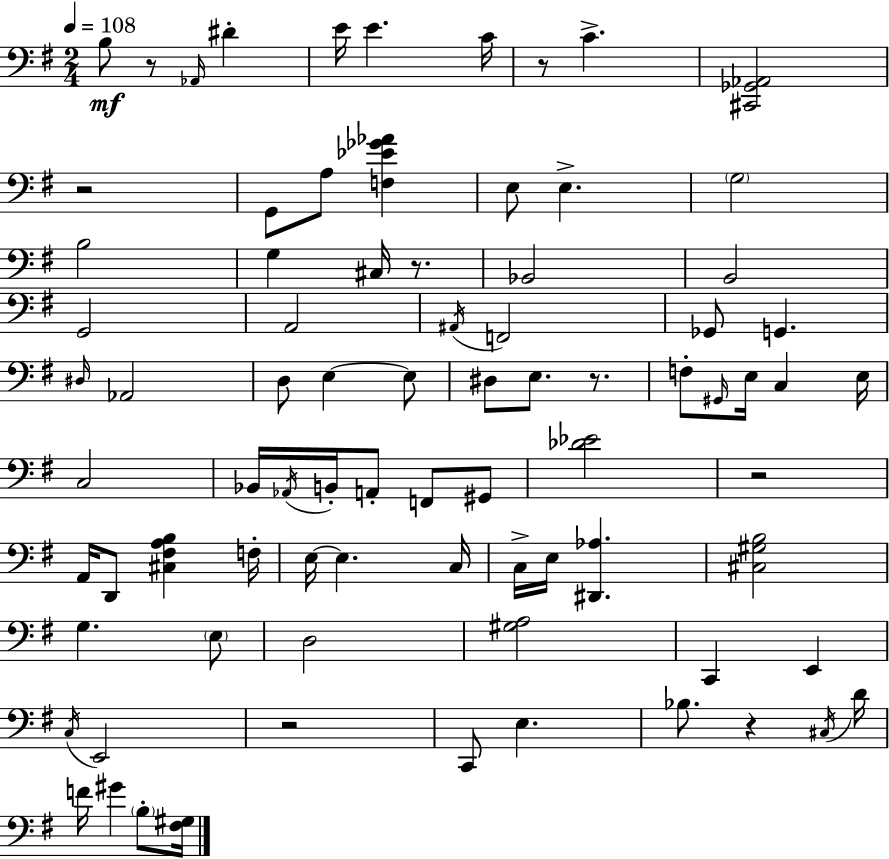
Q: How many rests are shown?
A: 8